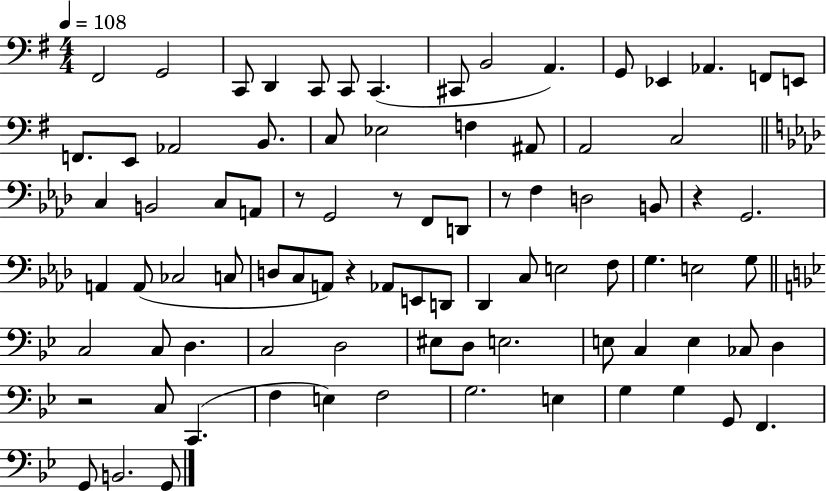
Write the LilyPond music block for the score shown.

{
  \clef bass
  \numericTimeSignature
  \time 4/4
  \key g \major
  \tempo 4 = 108
  fis,2 g,2 | c,8 d,4 c,8 c,8 c,4.( | cis,8 b,2 a,4.) | g,8 ees,4 aes,4. f,8 e,8 | \break f,8. e,8 aes,2 b,8. | c8 ees2 f4 ais,8 | a,2 c2 | \bar "||" \break \key aes \major c4 b,2 c8 a,8 | r8 g,2 r8 f,8 d,8 | r8 f4 d2 b,8 | r4 g,2. | \break a,4 a,8( ces2 c8 | d8 c8 a,8) r4 aes,8 e,8 d,8 | des,4 c8 e2 f8 | g4. e2 g8 | \break \bar "||" \break \key bes \major c2 c8 d4. | c2 d2 | eis8 d8 e2. | e8 c4 e4 ces8 d4 | \break r2 c8 c,4.( | f4 e4) f2 | g2. e4 | g4 g4 g,8 f,4. | \break g,8 b,2. g,8 | \bar "|."
}